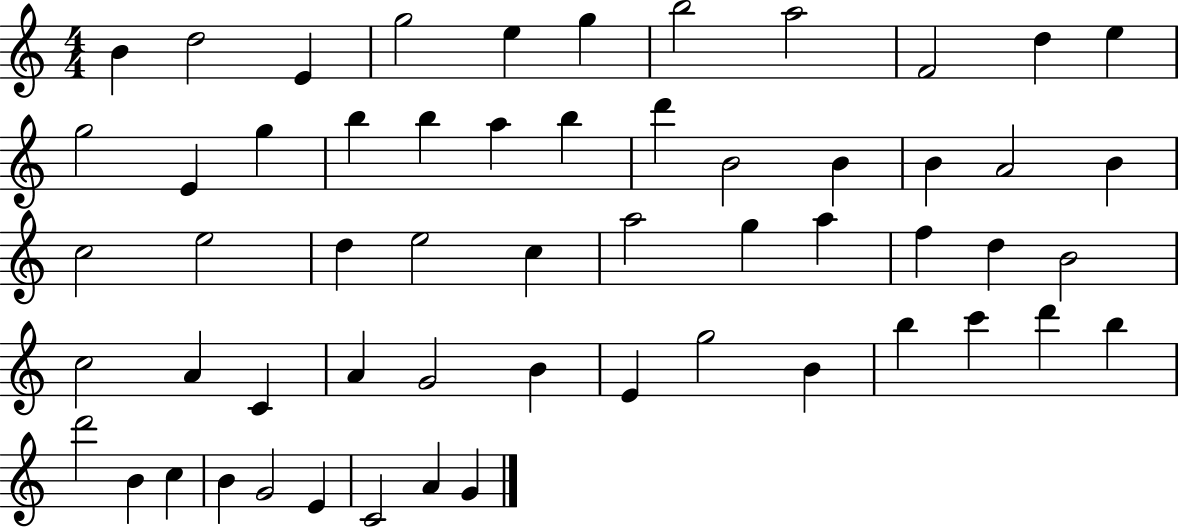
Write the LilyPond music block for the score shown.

{
  \clef treble
  \numericTimeSignature
  \time 4/4
  \key c \major
  b'4 d''2 e'4 | g''2 e''4 g''4 | b''2 a''2 | f'2 d''4 e''4 | \break g''2 e'4 g''4 | b''4 b''4 a''4 b''4 | d'''4 b'2 b'4 | b'4 a'2 b'4 | \break c''2 e''2 | d''4 e''2 c''4 | a''2 g''4 a''4 | f''4 d''4 b'2 | \break c''2 a'4 c'4 | a'4 g'2 b'4 | e'4 g''2 b'4 | b''4 c'''4 d'''4 b''4 | \break d'''2 b'4 c''4 | b'4 g'2 e'4 | c'2 a'4 g'4 | \bar "|."
}